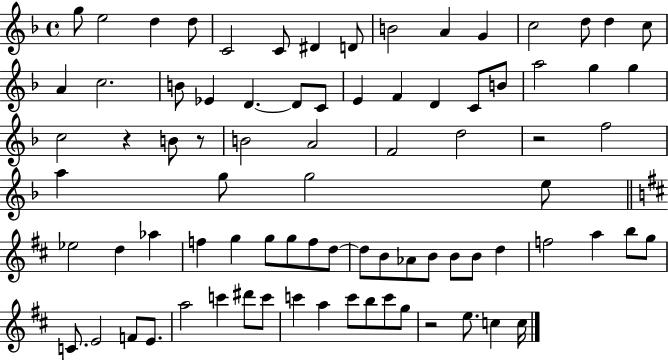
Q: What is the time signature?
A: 4/4